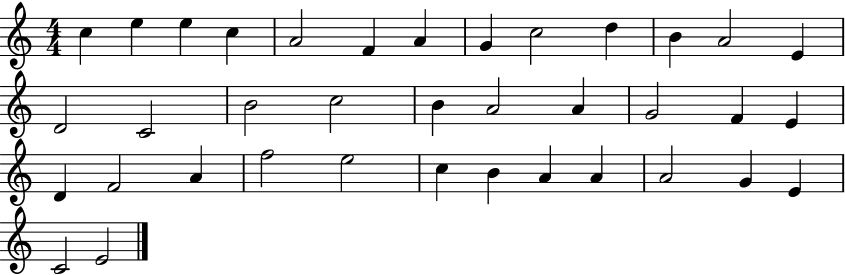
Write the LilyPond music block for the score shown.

{
  \clef treble
  \numericTimeSignature
  \time 4/4
  \key c \major
  c''4 e''4 e''4 c''4 | a'2 f'4 a'4 | g'4 c''2 d''4 | b'4 a'2 e'4 | \break d'2 c'2 | b'2 c''2 | b'4 a'2 a'4 | g'2 f'4 e'4 | \break d'4 f'2 a'4 | f''2 e''2 | c''4 b'4 a'4 a'4 | a'2 g'4 e'4 | \break c'2 e'2 | \bar "|."
}